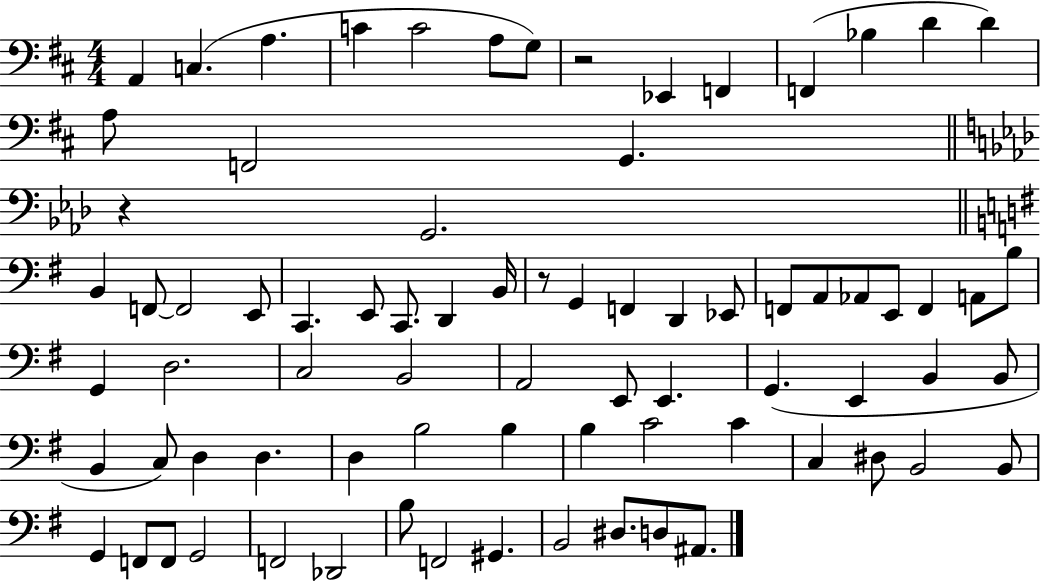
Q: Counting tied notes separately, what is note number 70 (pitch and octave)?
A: F2